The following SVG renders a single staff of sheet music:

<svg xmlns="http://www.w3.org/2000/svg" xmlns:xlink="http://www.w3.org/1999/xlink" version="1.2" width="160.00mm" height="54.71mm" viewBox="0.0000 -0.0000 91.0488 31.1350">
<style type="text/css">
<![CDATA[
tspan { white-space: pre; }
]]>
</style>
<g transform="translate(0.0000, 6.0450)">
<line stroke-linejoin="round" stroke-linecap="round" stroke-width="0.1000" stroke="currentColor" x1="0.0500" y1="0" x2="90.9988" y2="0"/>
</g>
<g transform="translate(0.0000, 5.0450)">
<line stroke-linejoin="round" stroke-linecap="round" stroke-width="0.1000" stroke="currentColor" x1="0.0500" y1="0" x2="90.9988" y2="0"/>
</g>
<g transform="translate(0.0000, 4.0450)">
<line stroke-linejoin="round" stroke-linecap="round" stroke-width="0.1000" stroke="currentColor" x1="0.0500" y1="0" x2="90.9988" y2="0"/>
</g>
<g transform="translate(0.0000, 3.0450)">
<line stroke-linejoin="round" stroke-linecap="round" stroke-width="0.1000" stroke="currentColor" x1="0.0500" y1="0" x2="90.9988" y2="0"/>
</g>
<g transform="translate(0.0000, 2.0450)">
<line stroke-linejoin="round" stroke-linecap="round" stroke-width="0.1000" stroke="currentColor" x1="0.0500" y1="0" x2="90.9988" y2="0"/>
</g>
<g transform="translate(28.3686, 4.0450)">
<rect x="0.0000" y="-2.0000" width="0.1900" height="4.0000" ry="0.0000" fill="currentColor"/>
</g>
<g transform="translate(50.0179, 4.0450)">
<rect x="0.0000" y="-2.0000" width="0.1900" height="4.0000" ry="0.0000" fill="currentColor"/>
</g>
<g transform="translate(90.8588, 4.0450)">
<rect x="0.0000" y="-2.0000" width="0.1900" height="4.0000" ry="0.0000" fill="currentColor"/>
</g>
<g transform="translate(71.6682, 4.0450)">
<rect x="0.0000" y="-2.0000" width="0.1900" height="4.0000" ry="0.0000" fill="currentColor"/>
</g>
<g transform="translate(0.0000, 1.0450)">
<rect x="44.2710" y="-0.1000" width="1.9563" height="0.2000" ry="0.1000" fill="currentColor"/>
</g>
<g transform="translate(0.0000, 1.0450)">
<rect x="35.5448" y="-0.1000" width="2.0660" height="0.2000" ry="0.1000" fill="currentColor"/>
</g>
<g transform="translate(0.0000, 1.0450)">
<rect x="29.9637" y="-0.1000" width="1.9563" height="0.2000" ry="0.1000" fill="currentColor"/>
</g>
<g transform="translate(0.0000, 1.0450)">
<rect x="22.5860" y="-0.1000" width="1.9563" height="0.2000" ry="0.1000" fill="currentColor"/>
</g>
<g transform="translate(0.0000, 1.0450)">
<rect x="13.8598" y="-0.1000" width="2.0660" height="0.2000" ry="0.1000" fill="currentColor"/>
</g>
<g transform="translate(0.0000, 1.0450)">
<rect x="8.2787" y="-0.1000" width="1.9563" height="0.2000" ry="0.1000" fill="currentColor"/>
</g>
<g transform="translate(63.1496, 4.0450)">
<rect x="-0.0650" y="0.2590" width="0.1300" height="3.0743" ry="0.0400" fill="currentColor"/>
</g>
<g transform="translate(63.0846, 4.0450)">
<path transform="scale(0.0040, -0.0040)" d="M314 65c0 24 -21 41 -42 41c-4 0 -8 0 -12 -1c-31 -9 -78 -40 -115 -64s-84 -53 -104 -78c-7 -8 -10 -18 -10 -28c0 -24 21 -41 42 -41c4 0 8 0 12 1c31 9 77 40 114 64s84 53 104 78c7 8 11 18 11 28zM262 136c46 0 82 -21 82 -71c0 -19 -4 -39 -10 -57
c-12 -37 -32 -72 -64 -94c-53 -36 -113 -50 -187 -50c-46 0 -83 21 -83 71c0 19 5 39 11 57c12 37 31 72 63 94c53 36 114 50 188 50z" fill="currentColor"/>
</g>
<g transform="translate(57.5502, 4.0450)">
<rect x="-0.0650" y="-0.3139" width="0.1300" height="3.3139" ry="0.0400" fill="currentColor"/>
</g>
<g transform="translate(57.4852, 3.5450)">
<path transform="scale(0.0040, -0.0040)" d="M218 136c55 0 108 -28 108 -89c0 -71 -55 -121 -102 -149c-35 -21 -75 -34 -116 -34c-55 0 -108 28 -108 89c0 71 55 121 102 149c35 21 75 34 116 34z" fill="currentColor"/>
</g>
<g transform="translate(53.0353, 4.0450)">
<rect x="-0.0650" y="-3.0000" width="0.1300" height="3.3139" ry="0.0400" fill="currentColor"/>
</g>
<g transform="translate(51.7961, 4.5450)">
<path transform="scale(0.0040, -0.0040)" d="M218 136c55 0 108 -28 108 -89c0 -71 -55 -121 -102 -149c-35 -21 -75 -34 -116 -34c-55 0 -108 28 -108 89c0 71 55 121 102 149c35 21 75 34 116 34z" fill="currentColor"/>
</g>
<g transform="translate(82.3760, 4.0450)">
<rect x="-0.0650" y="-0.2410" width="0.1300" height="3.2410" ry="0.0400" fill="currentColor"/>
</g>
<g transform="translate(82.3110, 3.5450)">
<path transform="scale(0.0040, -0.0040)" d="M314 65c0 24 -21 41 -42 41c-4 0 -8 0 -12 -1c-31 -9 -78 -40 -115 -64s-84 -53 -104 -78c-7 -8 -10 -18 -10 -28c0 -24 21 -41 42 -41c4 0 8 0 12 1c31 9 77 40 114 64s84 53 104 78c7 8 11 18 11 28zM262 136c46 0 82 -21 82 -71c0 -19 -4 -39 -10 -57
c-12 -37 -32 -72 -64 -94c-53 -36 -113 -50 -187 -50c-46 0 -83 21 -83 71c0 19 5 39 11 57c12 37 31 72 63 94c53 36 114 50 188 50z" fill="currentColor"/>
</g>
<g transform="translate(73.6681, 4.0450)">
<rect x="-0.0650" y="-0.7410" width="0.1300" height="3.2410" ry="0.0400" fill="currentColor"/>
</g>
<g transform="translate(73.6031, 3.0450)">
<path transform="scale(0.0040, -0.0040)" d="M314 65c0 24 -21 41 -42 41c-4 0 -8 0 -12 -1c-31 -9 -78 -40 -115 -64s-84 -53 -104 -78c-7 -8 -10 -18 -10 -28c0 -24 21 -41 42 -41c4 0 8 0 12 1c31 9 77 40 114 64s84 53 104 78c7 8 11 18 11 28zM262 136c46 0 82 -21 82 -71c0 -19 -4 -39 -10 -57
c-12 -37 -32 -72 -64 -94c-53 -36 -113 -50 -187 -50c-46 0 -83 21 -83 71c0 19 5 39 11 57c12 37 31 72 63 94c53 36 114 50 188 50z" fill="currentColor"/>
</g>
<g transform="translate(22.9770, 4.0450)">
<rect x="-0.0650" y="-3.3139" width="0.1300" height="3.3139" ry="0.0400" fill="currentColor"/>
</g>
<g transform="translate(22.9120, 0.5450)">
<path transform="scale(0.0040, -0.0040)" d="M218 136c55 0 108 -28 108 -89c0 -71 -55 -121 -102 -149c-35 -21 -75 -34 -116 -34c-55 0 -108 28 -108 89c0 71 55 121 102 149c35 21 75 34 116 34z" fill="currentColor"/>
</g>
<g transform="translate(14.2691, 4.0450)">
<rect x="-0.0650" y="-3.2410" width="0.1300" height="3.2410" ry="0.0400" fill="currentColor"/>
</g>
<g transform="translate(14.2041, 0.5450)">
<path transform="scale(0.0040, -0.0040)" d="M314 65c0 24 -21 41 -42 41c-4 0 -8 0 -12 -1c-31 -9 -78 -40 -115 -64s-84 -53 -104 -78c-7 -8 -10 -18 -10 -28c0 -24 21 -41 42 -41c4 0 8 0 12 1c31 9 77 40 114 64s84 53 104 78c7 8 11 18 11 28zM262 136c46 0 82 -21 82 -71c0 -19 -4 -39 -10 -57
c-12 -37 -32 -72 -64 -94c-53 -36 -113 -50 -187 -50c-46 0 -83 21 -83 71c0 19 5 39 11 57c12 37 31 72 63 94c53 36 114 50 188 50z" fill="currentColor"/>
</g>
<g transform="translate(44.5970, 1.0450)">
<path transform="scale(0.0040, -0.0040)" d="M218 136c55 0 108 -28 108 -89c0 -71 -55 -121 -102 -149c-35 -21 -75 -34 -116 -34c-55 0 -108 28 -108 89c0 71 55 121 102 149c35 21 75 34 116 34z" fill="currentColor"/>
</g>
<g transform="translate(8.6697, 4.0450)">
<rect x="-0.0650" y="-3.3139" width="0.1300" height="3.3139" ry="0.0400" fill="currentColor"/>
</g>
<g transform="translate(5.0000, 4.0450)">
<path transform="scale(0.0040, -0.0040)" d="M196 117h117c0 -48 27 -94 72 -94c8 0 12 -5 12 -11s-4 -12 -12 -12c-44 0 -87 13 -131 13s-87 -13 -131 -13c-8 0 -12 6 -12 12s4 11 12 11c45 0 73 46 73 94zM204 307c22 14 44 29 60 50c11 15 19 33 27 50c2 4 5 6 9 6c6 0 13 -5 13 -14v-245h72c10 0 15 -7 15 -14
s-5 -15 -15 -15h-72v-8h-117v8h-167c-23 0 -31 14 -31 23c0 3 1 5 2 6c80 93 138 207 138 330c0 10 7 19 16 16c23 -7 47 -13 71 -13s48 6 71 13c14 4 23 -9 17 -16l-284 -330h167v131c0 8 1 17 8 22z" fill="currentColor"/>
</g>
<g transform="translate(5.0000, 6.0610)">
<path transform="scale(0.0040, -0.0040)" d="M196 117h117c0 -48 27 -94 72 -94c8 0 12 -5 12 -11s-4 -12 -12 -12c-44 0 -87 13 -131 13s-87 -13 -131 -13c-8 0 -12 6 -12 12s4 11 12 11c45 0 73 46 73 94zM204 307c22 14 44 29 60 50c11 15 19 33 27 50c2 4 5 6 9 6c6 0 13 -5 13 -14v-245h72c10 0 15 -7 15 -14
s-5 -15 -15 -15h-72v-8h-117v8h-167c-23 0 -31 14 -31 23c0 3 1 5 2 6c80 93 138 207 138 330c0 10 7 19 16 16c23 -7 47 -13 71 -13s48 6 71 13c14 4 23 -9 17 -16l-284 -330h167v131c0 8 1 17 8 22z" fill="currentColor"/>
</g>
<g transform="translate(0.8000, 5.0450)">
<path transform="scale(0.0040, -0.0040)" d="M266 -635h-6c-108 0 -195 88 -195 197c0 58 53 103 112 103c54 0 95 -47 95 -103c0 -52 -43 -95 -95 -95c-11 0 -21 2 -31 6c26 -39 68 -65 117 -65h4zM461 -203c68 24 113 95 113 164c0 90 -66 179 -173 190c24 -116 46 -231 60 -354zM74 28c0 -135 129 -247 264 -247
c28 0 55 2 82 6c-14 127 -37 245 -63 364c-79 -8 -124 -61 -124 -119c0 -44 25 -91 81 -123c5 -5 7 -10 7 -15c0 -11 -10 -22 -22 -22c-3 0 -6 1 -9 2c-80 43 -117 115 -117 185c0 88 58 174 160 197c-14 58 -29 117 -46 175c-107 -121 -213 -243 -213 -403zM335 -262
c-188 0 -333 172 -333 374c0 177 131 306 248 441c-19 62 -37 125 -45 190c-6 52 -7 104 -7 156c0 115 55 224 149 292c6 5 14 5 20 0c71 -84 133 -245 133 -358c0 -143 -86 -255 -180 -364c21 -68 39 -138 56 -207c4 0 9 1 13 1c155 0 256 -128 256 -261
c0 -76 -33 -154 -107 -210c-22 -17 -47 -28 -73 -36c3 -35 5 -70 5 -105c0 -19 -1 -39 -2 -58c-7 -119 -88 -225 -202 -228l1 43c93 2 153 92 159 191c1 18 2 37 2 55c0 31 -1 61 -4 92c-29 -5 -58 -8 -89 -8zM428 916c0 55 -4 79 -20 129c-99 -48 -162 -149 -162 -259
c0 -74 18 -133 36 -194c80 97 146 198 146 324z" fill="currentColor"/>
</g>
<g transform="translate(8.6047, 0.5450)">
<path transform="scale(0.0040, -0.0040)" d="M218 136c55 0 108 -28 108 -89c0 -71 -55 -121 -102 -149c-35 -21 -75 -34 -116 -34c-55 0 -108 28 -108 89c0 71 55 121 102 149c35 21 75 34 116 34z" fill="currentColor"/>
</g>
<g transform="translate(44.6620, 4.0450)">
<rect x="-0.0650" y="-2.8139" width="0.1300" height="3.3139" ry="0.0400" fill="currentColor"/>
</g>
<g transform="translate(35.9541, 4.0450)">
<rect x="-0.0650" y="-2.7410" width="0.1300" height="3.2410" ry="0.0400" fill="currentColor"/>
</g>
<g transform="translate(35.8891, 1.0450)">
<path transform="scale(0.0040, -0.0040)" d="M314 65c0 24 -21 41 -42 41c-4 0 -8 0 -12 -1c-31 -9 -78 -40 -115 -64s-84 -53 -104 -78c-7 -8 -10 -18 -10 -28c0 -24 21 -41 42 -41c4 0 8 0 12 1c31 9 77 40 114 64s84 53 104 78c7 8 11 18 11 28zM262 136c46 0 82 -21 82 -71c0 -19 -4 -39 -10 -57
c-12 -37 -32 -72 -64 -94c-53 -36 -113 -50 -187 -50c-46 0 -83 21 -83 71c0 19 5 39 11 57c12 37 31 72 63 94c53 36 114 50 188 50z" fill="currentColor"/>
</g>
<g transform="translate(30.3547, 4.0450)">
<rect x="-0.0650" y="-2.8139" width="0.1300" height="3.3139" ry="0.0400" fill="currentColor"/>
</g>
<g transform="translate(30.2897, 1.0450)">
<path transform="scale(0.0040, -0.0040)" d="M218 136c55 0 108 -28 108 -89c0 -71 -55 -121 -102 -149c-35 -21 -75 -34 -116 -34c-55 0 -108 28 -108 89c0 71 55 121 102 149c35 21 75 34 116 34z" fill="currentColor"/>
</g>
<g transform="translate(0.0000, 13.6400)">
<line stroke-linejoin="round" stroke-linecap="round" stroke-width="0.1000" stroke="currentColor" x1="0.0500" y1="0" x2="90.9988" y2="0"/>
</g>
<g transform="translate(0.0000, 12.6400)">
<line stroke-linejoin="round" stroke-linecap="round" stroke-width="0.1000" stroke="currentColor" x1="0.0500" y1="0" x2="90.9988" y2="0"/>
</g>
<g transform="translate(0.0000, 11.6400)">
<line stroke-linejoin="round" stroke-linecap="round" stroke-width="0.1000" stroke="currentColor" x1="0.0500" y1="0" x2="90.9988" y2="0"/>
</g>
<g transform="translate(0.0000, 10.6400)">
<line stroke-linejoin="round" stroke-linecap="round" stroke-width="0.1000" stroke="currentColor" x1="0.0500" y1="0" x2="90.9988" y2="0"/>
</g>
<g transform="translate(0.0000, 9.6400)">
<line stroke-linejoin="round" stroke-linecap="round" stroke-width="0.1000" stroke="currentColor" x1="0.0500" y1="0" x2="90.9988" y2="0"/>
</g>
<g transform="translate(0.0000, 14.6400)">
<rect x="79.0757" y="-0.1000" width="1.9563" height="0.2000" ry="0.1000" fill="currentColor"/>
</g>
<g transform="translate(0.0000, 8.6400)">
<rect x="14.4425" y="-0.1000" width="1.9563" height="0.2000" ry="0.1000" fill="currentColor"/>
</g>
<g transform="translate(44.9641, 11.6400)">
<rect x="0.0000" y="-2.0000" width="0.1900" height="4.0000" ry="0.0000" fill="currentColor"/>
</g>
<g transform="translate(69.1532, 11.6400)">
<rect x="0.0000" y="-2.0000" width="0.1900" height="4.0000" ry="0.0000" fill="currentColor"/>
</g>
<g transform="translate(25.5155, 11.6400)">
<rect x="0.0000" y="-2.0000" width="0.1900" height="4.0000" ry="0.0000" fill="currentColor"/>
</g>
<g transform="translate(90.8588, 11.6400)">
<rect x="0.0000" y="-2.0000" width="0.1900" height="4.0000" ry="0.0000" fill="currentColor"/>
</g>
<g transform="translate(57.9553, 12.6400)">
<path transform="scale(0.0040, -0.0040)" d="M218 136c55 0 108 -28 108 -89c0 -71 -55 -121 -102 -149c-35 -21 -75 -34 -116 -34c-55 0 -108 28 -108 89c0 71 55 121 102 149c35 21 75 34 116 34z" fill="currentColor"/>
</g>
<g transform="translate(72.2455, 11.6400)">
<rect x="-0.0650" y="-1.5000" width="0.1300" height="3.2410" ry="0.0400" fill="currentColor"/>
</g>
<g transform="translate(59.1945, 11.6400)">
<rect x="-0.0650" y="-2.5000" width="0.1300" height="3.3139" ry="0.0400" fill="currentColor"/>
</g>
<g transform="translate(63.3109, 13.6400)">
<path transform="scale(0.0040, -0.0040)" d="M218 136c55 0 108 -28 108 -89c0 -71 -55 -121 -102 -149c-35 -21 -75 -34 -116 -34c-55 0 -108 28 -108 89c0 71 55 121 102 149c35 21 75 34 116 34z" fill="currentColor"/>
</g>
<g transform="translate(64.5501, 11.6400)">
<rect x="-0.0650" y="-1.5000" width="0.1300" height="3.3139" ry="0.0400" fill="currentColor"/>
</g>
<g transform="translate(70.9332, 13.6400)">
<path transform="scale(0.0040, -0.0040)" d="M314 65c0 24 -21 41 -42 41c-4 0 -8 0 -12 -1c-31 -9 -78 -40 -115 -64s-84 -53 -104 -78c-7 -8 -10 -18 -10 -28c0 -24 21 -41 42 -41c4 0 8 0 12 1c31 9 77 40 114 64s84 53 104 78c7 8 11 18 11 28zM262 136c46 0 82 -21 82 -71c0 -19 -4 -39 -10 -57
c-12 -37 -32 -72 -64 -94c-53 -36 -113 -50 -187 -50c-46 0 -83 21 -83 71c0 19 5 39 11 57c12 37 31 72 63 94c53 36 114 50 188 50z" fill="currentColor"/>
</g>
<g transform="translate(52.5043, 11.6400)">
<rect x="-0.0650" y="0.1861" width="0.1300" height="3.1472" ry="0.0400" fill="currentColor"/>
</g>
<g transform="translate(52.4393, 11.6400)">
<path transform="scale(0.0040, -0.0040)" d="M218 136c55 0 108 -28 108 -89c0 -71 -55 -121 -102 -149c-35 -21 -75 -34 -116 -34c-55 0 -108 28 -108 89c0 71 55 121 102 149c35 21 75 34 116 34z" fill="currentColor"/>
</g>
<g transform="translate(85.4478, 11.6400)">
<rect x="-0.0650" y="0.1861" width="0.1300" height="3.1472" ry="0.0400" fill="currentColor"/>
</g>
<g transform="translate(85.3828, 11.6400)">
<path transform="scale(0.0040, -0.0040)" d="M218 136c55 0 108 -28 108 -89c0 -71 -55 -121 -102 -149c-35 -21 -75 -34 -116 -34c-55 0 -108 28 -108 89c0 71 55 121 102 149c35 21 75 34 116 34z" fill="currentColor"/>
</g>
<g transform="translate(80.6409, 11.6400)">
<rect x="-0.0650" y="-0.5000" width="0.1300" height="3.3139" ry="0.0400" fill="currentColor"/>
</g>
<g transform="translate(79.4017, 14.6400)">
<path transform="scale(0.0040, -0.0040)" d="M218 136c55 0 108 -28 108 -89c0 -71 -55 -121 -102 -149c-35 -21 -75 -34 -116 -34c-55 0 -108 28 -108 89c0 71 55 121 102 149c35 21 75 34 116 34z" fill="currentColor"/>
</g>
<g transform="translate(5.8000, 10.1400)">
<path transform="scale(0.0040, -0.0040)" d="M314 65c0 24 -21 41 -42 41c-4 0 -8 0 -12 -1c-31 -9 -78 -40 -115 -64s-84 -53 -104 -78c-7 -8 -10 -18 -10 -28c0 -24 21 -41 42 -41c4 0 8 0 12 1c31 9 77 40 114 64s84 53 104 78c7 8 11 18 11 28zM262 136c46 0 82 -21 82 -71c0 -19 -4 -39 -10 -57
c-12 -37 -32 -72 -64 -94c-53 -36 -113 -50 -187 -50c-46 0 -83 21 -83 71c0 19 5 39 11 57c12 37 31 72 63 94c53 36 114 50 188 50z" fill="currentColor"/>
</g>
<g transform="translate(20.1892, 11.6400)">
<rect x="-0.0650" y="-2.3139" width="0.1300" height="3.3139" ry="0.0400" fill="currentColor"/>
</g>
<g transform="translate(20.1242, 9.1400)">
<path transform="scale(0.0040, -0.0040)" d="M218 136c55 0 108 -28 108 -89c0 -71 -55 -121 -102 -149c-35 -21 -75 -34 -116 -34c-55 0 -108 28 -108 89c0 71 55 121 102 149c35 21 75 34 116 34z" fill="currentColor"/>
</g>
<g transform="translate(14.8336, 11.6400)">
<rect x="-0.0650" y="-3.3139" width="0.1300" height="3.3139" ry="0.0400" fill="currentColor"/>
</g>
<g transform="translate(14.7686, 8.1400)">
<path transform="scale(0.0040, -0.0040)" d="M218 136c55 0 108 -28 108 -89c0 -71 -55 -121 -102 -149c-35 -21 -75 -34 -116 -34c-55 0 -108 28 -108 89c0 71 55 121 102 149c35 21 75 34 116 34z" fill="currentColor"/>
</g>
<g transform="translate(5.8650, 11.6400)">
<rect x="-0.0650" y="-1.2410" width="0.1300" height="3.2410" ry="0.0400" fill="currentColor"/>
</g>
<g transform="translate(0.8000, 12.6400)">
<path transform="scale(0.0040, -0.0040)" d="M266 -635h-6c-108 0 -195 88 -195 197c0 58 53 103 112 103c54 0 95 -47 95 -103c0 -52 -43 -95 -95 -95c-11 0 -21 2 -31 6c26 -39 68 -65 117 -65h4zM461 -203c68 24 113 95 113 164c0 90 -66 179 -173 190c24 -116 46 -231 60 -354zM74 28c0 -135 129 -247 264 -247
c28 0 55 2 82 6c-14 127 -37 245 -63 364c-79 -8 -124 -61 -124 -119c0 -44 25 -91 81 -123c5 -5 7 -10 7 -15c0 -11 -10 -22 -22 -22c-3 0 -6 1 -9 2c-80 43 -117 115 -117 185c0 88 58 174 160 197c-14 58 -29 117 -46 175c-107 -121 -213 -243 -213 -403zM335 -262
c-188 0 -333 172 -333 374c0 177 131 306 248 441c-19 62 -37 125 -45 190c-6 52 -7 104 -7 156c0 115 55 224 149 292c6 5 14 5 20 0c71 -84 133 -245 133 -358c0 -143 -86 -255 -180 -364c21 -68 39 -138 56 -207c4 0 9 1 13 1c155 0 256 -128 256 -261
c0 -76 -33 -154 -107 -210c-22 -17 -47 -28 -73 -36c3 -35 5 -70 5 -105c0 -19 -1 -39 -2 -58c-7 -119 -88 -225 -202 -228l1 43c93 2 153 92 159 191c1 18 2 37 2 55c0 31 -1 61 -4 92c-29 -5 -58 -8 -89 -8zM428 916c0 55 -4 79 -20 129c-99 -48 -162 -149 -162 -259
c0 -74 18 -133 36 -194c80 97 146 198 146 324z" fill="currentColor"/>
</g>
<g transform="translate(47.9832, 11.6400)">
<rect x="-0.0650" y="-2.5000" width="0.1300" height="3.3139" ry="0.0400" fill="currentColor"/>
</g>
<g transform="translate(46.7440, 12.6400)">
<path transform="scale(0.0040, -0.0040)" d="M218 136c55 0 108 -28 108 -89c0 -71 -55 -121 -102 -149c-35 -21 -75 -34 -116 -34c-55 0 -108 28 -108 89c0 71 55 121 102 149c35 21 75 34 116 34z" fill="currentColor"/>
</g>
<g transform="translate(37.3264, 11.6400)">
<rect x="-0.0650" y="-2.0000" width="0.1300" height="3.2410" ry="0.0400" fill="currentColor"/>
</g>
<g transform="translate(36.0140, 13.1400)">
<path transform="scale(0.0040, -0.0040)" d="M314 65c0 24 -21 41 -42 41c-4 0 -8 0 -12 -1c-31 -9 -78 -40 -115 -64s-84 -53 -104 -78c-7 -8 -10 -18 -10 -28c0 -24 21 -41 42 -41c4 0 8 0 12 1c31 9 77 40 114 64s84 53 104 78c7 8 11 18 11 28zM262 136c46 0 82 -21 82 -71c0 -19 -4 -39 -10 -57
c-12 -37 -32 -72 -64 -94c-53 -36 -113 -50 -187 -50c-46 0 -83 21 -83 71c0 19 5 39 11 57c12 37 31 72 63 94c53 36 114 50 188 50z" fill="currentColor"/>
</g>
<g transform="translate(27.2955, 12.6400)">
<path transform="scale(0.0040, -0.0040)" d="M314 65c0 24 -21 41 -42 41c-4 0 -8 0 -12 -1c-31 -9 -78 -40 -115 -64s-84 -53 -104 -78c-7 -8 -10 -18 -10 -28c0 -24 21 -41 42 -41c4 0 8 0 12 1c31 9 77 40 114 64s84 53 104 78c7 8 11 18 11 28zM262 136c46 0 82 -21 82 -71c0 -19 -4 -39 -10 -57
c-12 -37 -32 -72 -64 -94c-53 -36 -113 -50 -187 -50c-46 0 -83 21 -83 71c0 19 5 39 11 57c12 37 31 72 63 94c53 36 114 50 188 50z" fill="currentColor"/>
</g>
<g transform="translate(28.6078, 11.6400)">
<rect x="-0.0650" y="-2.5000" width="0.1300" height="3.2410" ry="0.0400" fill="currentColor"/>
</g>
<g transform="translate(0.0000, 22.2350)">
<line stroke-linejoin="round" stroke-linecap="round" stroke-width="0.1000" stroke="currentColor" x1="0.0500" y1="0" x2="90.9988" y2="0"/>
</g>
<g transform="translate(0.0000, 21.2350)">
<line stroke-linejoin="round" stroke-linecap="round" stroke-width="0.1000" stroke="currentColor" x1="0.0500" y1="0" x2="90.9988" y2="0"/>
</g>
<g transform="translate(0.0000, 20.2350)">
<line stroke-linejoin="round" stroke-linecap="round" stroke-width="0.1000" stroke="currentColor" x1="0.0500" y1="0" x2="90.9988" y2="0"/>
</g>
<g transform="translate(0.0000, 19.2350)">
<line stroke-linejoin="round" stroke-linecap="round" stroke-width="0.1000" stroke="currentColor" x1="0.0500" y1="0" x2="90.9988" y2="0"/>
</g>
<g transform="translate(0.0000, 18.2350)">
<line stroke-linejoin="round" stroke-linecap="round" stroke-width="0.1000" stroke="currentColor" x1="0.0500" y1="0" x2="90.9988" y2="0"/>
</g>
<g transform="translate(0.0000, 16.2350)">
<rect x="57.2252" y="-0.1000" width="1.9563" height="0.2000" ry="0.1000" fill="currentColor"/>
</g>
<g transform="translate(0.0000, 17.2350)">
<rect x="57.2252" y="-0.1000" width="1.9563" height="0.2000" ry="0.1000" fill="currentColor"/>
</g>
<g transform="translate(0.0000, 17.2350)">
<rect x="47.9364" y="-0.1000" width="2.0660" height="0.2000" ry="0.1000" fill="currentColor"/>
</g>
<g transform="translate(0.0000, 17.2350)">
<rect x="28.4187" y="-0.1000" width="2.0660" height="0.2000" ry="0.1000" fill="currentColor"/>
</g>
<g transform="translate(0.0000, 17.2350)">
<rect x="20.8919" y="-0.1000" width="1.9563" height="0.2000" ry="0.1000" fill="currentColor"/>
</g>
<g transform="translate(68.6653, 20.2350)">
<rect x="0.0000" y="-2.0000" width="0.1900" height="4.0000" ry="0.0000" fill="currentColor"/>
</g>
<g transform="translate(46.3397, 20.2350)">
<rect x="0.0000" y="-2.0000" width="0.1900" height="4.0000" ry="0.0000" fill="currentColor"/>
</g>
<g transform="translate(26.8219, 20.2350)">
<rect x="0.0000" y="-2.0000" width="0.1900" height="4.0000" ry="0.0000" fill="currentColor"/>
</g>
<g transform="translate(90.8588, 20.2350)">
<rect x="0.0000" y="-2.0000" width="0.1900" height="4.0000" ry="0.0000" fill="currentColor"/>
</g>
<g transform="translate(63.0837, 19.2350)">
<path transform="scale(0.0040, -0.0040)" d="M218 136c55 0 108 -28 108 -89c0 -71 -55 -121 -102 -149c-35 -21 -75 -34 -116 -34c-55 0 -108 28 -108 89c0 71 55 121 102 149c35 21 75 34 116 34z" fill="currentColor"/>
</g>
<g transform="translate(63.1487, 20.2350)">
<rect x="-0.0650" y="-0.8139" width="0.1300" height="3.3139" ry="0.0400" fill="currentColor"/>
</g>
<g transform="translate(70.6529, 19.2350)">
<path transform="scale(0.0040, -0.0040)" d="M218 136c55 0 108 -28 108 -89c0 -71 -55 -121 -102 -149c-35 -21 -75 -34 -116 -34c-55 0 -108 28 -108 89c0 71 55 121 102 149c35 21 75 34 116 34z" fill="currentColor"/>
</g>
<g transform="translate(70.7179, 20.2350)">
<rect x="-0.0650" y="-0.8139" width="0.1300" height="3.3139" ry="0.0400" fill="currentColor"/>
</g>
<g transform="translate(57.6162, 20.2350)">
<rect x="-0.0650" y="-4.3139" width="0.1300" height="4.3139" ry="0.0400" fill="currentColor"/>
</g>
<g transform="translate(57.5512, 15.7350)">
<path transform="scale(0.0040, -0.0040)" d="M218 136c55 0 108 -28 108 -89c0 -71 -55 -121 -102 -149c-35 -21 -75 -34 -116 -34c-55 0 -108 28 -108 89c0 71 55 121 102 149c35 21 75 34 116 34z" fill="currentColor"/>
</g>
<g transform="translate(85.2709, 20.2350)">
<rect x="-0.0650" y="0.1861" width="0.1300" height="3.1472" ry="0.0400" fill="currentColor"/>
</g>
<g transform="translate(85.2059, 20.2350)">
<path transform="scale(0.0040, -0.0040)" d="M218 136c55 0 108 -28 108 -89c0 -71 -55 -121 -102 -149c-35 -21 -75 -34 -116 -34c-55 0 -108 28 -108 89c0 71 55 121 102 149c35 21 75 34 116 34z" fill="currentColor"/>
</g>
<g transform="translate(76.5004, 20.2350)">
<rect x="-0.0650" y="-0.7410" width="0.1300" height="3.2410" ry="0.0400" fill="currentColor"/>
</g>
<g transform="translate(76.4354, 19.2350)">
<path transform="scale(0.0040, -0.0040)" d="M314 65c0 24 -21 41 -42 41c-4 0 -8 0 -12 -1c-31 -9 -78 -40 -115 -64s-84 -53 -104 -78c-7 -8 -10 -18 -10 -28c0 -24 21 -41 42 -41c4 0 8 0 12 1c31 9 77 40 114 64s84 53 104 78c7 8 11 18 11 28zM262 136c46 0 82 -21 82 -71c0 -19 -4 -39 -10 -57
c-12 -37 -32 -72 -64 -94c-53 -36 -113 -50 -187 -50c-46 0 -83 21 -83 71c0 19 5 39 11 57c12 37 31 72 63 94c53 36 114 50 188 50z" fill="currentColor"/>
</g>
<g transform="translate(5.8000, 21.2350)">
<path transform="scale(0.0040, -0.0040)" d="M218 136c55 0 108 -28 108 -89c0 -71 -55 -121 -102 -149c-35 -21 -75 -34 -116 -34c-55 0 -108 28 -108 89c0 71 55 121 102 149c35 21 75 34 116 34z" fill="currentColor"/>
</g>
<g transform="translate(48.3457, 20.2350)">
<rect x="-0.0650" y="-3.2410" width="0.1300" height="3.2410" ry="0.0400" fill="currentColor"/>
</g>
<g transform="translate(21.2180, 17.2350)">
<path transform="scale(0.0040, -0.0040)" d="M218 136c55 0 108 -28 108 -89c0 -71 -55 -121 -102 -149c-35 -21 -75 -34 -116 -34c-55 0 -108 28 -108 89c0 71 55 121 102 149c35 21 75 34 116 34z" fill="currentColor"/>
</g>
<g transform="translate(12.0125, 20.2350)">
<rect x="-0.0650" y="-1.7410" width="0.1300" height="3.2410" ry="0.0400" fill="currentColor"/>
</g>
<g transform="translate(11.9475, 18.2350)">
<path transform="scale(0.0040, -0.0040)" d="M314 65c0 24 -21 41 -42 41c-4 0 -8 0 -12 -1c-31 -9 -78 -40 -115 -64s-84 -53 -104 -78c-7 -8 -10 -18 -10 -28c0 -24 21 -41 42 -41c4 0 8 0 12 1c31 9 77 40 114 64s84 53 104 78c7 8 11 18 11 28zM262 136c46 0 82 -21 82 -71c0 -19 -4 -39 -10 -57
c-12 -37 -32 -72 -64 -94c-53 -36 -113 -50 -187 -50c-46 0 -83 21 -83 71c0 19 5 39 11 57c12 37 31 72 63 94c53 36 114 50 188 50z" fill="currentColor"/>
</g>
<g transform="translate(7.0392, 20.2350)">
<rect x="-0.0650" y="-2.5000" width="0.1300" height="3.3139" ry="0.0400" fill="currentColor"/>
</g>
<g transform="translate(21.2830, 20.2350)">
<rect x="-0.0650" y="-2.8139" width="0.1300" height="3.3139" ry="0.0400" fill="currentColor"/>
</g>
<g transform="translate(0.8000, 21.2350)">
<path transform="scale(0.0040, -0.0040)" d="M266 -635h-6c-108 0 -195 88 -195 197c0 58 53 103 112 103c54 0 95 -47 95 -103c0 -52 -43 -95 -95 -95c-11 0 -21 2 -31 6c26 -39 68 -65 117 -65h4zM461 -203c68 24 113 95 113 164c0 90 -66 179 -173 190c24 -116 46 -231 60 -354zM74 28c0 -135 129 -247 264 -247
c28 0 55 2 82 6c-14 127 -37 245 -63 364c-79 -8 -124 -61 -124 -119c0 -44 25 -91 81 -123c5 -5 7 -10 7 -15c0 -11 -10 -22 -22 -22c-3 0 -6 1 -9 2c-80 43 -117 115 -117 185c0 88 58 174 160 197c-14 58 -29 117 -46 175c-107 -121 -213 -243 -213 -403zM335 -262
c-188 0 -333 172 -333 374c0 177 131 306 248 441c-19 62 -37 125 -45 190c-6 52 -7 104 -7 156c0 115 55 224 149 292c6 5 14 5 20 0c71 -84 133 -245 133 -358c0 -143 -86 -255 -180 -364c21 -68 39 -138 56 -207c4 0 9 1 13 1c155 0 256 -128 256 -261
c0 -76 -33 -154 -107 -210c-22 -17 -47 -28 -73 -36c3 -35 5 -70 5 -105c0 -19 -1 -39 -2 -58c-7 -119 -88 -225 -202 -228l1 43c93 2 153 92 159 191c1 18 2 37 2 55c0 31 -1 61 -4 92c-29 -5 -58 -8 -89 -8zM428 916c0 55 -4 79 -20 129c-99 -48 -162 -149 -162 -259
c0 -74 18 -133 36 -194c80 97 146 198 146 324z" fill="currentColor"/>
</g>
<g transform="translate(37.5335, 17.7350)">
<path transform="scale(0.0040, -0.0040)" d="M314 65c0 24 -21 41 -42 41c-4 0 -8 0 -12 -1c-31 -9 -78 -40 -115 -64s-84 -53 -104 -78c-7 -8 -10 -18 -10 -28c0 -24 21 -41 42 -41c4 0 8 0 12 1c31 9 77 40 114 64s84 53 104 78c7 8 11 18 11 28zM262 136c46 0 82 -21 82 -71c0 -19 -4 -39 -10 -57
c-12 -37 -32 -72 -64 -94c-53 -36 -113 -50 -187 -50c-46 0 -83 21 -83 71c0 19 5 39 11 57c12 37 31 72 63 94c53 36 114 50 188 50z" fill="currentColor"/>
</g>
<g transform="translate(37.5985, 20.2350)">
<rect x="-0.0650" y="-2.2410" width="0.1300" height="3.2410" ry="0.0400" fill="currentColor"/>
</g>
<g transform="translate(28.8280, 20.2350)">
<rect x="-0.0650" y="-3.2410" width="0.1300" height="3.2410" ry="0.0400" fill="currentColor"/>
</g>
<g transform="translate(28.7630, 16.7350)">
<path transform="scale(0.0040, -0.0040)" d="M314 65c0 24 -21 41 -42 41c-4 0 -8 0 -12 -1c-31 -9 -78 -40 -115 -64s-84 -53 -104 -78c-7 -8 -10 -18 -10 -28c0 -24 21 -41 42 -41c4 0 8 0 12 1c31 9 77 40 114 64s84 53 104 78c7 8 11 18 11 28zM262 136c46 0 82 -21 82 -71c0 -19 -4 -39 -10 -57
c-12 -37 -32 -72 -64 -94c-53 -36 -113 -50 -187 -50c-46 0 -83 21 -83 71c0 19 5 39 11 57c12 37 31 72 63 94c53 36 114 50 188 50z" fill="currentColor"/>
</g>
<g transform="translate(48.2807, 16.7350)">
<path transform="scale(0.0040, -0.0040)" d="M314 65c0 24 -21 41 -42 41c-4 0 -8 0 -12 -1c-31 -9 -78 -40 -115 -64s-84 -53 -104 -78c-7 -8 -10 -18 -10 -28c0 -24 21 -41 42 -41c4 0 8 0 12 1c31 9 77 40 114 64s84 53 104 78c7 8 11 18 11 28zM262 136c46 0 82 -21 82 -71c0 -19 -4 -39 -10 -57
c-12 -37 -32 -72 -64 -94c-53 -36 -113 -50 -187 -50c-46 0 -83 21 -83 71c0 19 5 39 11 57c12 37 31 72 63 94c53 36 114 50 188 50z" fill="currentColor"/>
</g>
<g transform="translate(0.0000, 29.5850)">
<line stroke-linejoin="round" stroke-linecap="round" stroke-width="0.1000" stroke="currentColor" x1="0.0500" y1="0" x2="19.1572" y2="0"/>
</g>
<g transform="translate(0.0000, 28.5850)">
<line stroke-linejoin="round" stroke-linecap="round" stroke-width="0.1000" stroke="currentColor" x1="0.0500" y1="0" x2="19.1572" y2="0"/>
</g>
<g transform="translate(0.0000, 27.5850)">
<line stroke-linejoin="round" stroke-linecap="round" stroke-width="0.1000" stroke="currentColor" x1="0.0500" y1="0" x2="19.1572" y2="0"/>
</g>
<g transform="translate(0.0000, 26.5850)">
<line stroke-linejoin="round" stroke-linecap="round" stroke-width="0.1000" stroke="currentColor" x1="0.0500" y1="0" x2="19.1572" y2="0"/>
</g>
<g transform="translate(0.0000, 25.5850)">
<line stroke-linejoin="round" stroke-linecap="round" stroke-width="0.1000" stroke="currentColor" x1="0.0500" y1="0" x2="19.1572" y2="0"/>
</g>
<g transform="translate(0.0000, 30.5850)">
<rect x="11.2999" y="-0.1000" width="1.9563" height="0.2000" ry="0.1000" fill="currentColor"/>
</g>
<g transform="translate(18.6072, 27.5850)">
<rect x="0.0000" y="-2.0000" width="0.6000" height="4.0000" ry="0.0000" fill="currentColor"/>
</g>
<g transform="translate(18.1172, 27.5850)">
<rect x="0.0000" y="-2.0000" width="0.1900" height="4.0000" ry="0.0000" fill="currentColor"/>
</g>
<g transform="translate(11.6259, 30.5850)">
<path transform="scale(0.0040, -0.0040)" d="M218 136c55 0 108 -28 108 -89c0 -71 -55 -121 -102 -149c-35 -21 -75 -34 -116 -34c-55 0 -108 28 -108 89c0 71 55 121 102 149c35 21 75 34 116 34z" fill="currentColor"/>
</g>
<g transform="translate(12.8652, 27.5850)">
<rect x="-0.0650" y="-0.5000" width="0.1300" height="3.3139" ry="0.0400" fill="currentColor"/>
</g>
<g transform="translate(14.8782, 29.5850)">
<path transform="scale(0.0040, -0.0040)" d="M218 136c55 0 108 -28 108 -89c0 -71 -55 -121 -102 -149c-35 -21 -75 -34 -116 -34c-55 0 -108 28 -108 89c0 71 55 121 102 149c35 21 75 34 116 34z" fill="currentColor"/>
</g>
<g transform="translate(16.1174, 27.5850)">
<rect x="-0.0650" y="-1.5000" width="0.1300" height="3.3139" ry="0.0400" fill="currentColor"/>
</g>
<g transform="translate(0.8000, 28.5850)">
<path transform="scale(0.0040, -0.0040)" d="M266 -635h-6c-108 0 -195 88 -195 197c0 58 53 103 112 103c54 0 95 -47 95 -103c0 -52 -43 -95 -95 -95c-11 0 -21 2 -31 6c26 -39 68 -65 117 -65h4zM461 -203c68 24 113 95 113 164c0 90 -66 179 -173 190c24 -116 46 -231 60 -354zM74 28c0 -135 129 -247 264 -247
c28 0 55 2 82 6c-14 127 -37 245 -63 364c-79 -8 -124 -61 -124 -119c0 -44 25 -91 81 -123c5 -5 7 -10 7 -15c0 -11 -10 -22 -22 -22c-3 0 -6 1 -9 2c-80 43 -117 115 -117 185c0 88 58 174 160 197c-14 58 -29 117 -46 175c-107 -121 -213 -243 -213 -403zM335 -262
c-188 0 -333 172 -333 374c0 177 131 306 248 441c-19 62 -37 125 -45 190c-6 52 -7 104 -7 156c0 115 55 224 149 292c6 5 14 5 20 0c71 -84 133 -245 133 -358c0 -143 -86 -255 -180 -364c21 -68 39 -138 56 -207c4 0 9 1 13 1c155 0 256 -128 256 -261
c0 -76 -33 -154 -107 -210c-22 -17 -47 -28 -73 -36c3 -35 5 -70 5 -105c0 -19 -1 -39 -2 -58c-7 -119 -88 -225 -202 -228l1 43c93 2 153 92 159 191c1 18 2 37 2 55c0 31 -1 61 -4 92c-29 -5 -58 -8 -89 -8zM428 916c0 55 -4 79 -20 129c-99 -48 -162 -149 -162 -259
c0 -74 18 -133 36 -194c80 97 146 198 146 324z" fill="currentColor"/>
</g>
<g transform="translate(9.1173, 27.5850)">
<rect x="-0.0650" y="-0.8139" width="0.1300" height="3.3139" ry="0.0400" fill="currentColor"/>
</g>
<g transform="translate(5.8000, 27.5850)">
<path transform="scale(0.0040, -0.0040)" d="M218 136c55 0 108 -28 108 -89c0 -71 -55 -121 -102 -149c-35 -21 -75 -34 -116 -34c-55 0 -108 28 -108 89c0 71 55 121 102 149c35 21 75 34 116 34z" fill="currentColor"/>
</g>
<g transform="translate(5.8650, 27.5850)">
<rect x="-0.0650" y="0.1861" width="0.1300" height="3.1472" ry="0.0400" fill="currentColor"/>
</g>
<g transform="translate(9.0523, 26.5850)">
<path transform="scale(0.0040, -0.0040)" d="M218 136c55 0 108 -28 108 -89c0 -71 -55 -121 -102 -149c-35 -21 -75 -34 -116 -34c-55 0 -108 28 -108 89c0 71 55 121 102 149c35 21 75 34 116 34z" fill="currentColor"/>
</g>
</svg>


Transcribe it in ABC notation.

X:1
T:
M:4/4
L:1/8
K:C
b2 b4 b2 | a2 a4 a2 | A2 c2 B4 | d4 c4 |
e4 b2 g2 | G4 F4 | G2 B2 G2 E2 | E4 C2 B2 |
G2 f4 a2 | b4 g4 | b4 d'2 d2 | d2 d4 B2 |
B2 d2 C2 E2 |]